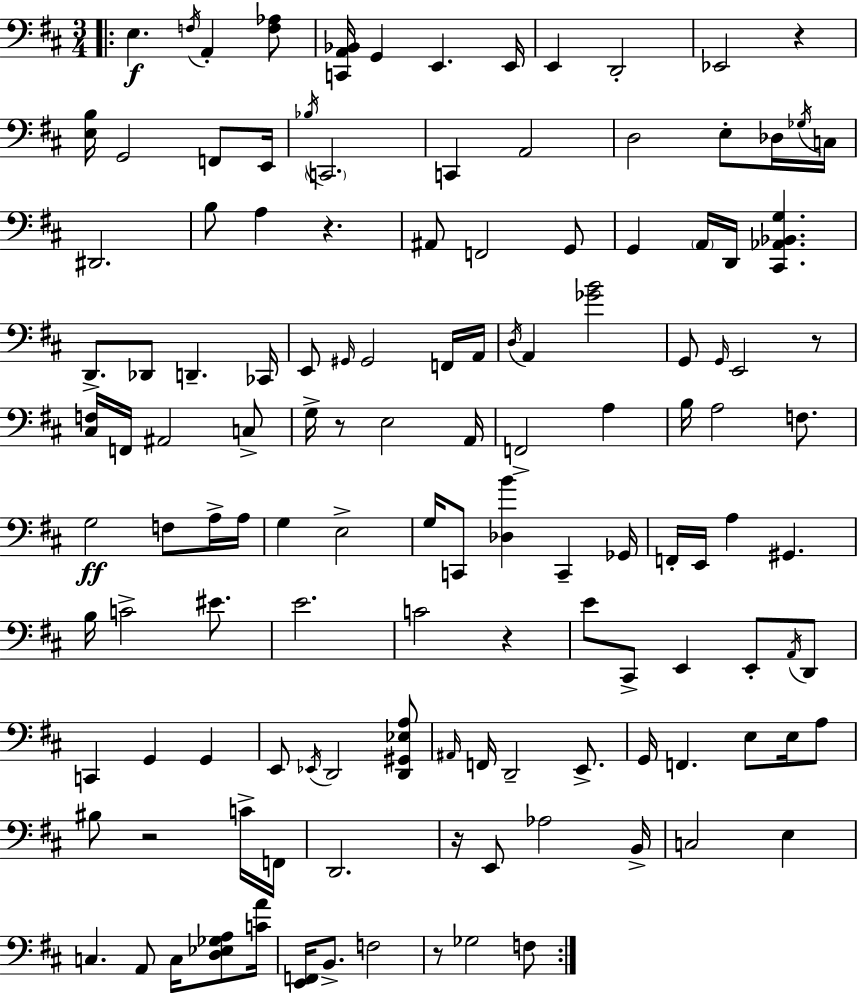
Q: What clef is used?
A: bass